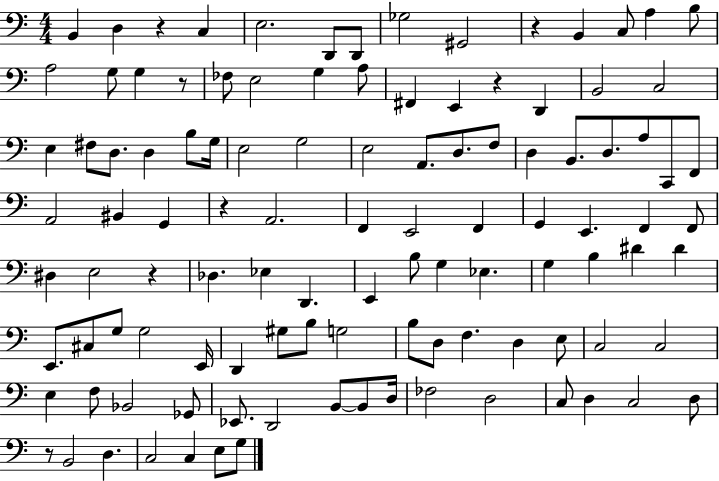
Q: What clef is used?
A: bass